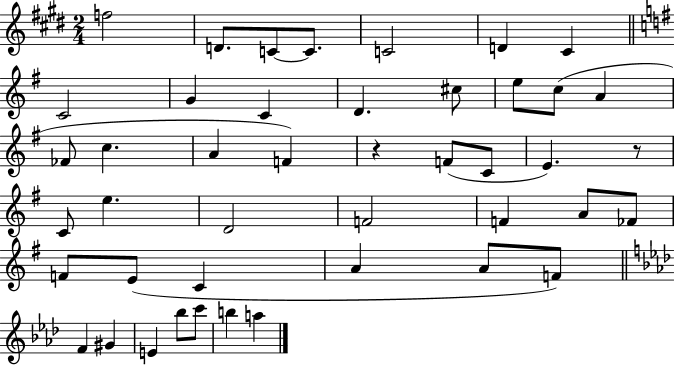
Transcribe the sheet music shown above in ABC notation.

X:1
T:
M:2/4
L:1/8
K:E
=f4 | =D3/2 =C- =C3/2 | =C4 | =D2 C2 ||
K:G
C4 | G2 C2 | D3 ^c | e (c A2 |
_F c3 | A2 =F2) | z2 (=F C | E3) z |
C e3 | D4 | =F4 | =F2 A _F |
=F (E C2 | A2 A =F) ||
K:Ab
F2 ^G2 | =E2 b c' | =b2 =a2 |]